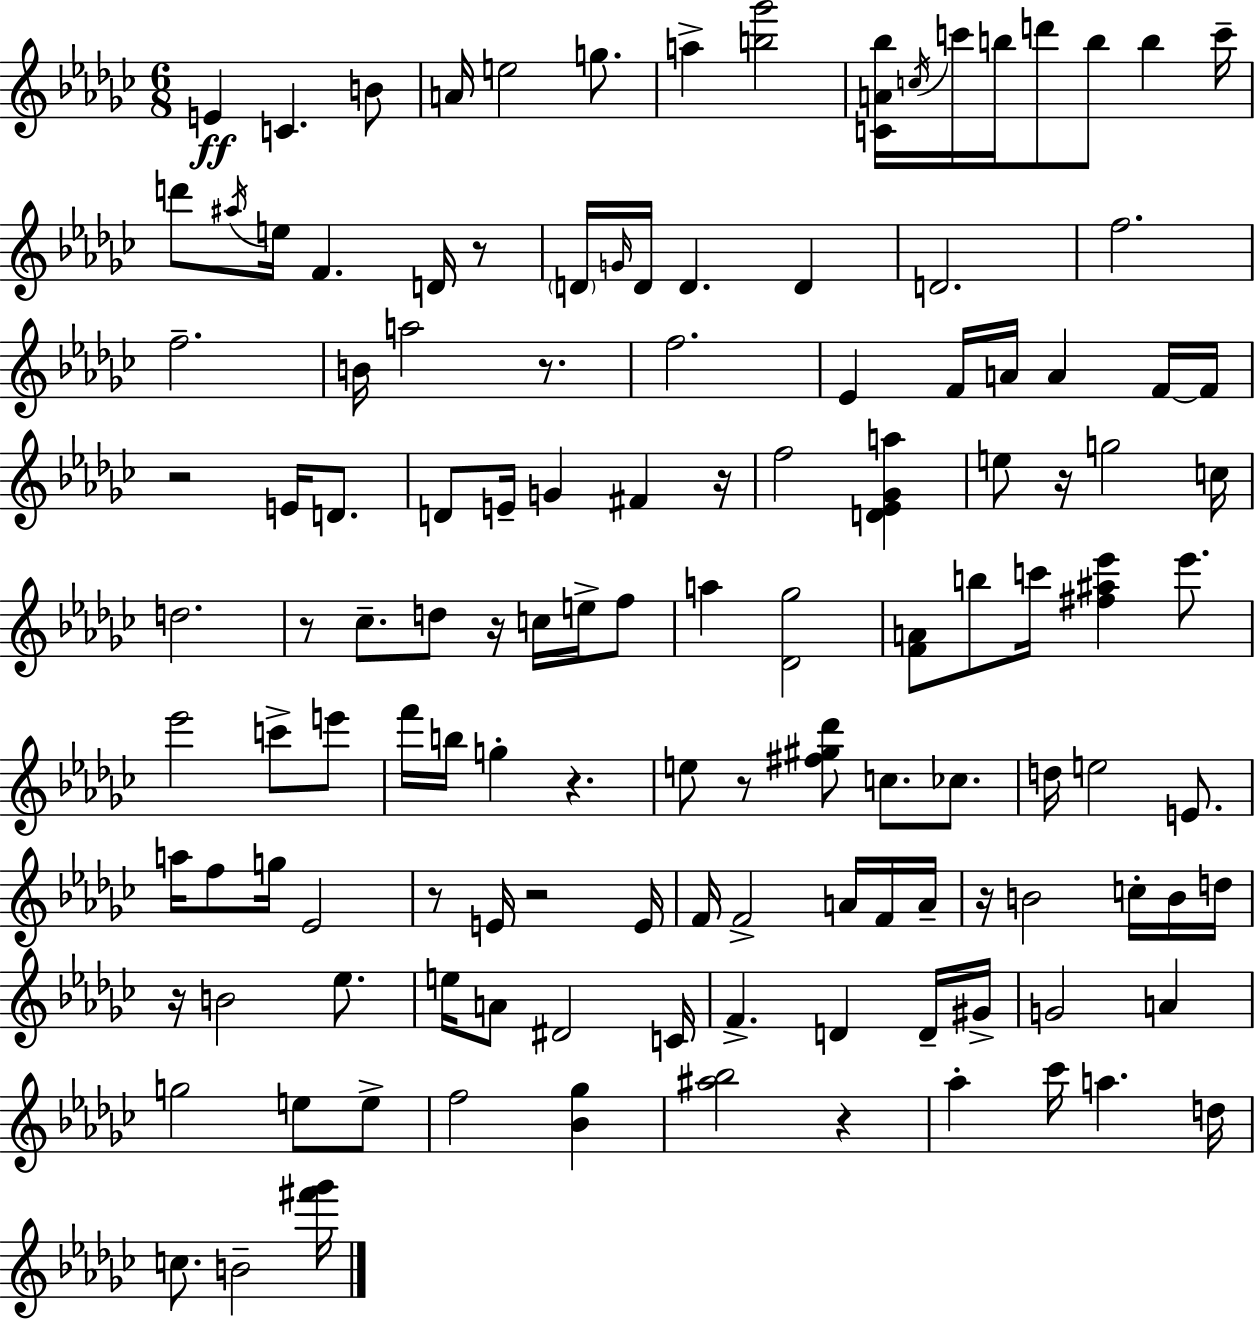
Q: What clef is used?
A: treble